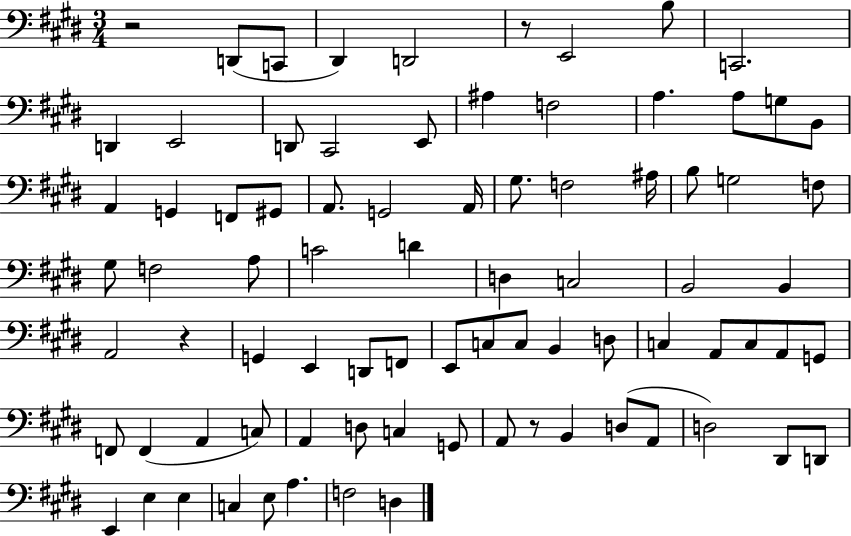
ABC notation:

X:1
T:
M:3/4
L:1/8
K:E clef=bass
z4 (=D,, =C,, | D,,2) =D,,4 | z E,,4 B, | =C,,6 |
=D,,2 E,,4 | =D,, C,,4 E,, | ^A,2 =F,4 | A,3 A, =G, B,, |
A,,2 =G,,2 =F,, ^G,, | A,,3/2 =G,,4 A,,/2 | G,3/2 =F,4 ^A,/2 | B, =G,4 =F, |
G, =F,4 A, | =C4 =D2 | =D,2 =C,4 | B,,4 B,,2 |
A,,4 z2 | =G,,2 E,,2 =D,, =F,, | E,, =C, =C, B,,2 =D, | =C,2 A,, =C, A,, =G,, |
=F,, (=F,,2 A,,2 =C,) | A,,2 =D, =C,2 =G,, | A,, z B,,2 (=D, A,, | =D,4) ^D,, =D,, |
E,,2 E,2 E,2 | =C,2 E, A,3 | =F,4 =D,2 |]